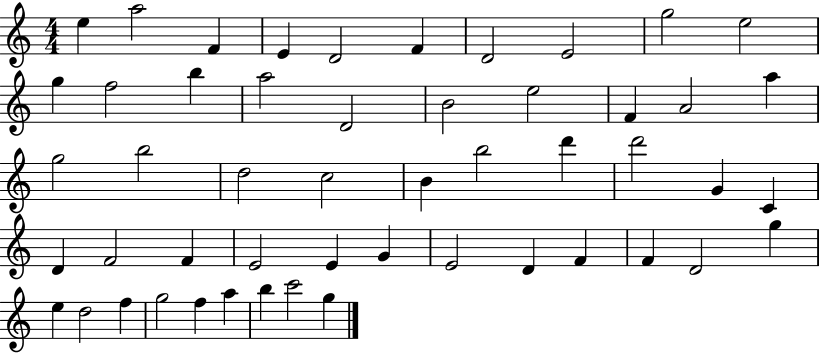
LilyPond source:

{
  \clef treble
  \numericTimeSignature
  \time 4/4
  \key c \major
  e''4 a''2 f'4 | e'4 d'2 f'4 | d'2 e'2 | g''2 e''2 | \break g''4 f''2 b''4 | a''2 d'2 | b'2 e''2 | f'4 a'2 a''4 | \break g''2 b''2 | d''2 c''2 | b'4 b''2 d'''4 | d'''2 g'4 c'4 | \break d'4 f'2 f'4 | e'2 e'4 g'4 | e'2 d'4 f'4 | f'4 d'2 g''4 | \break e''4 d''2 f''4 | g''2 f''4 a''4 | b''4 c'''2 g''4 | \bar "|."
}